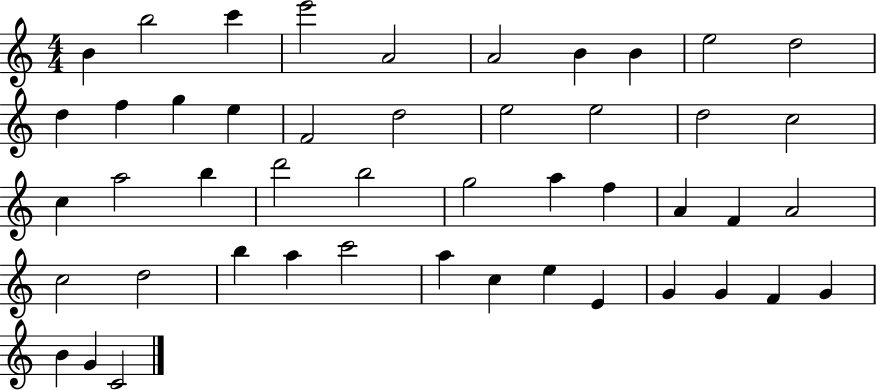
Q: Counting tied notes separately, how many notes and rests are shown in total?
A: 47